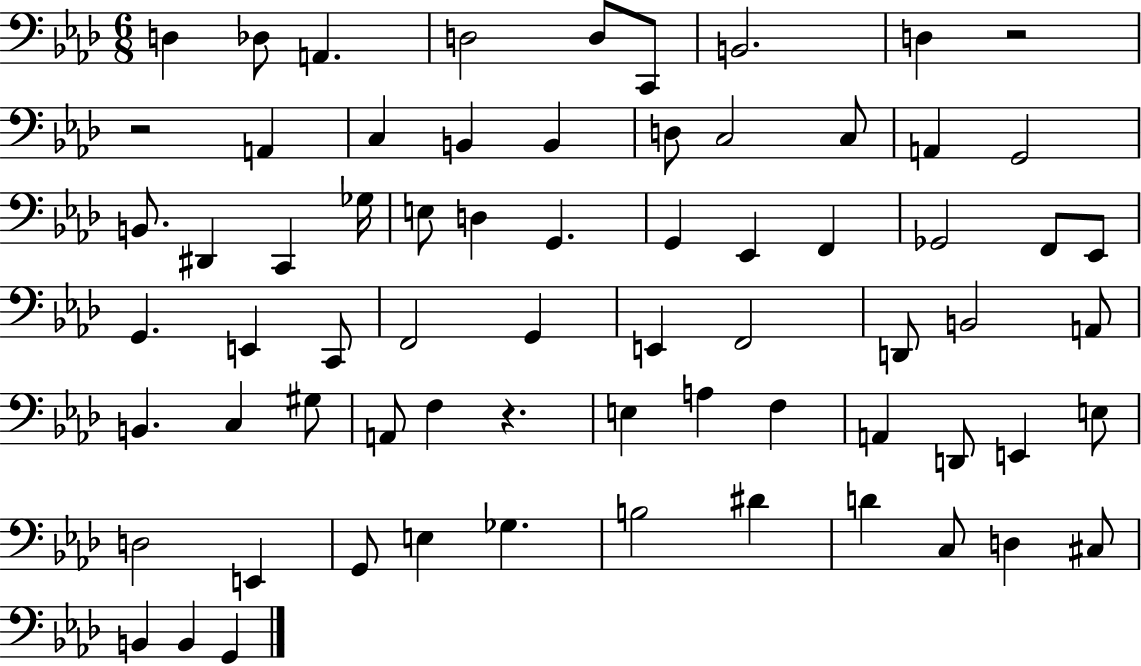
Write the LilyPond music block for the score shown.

{
  \clef bass
  \numericTimeSignature
  \time 6/8
  \key aes \major
  d4 des8 a,4. | d2 d8 c,8 | b,2. | d4 r2 | \break r2 a,4 | c4 b,4 b,4 | d8 c2 c8 | a,4 g,2 | \break b,8. dis,4 c,4 ges16 | e8 d4 g,4. | g,4 ees,4 f,4 | ges,2 f,8 ees,8 | \break g,4. e,4 c,8 | f,2 g,4 | e,4 f,2 | d,8 b,2 a,8 | \break b,4. c4 gis8 | a,8 f4 r4. | e4 a4 f4 | a,4 d,8 e,4 e8 | \break d2 e,4 | g,8 e4 ges4. | b2 dis'4 | d'4 c8 d4 cis8 | \break b,4 b,4 g,4 | \bar "|."
}